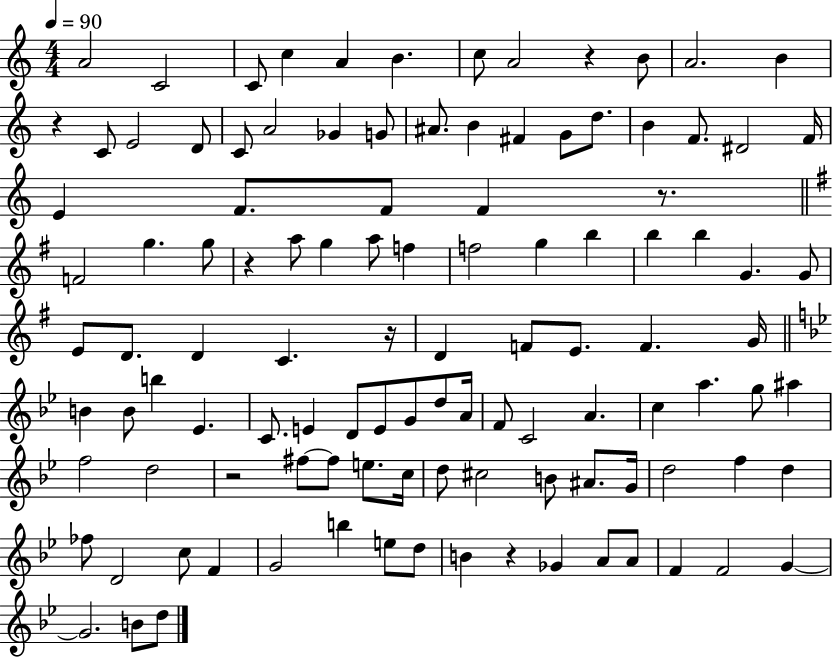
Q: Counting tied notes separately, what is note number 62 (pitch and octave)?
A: E4